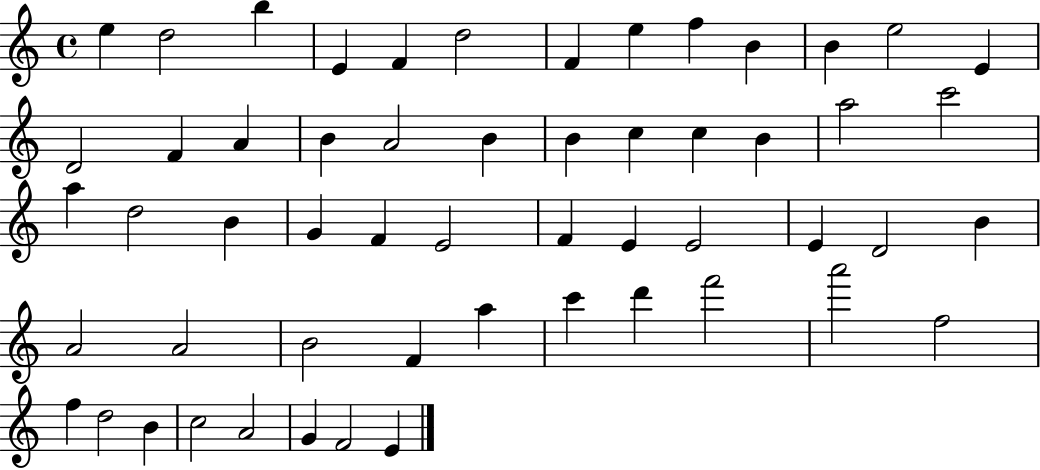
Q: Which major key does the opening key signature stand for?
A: C major